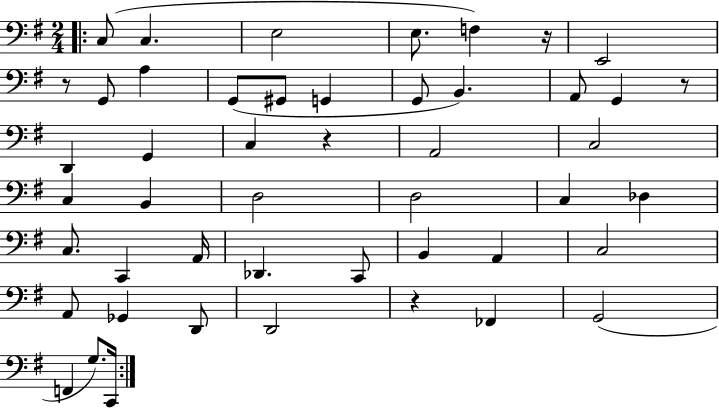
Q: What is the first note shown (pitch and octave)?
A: C3